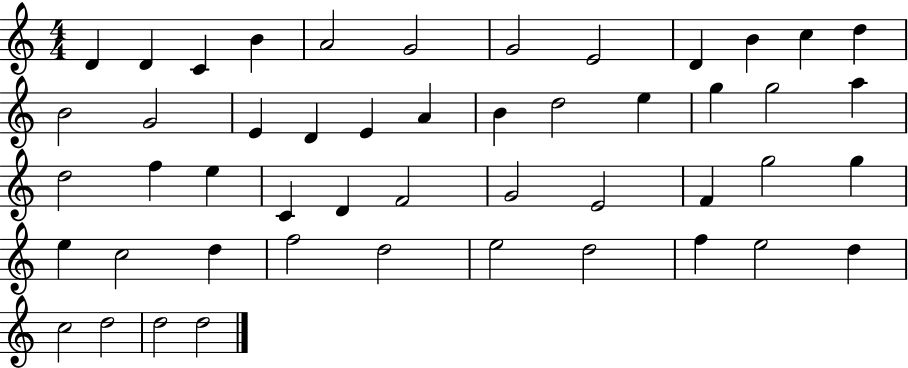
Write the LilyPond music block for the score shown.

{
  \clef treble
  \numericTimeSignature
  \time 4/4
  \key c \major
  d'4 d'4 c'4 b'4 | a'2 g'2 | g'2 e'2 | d'4 b'4 c''4 d''4 | \break b'2 g'2 | e'4 d'4 e'4 a'4 | b'4 d''2 e''4 | g''4 g''2 a''4 | \break d''2 f''4 e''4 | c'4 d'4 f'2 | g'2 e'2 | f'4 g''2 g''4 | \break e''4 c''2 d''4 | f''2 d''2 | e''2 d''2 | f''4 e''2 d''4 | \break c''2 d''2 | d''2 d''2 | \bar "|."
}